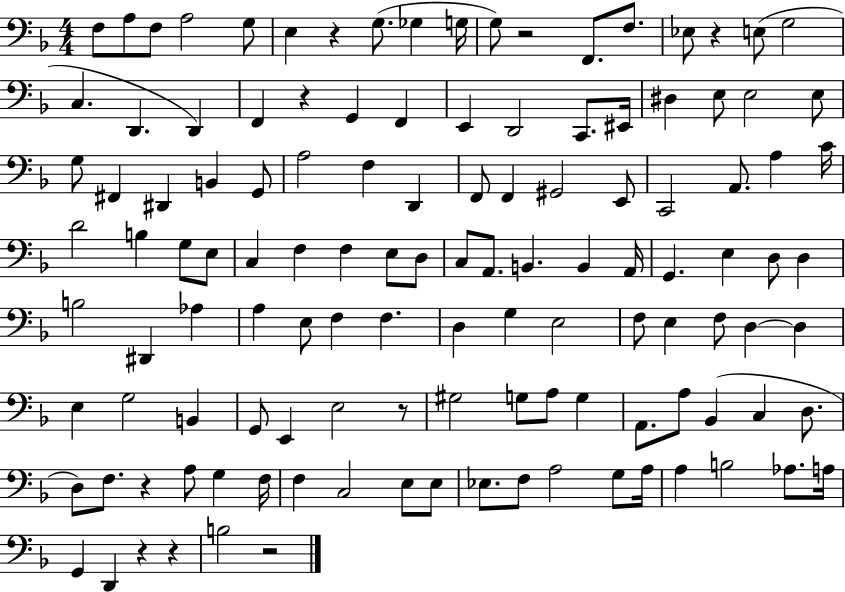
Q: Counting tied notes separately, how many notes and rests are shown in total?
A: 123